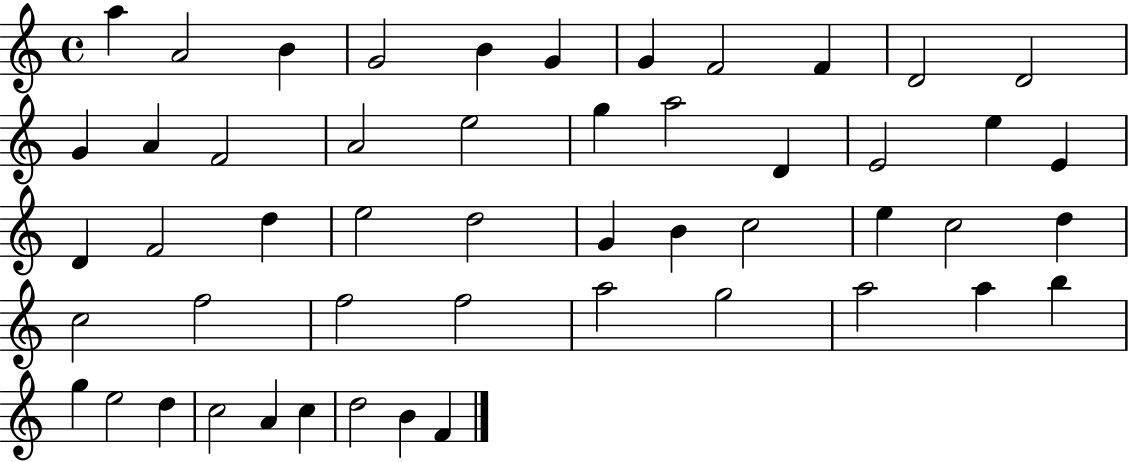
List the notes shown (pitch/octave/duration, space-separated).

A5/q A4/h B4/q G4/h B4/q G4/q G4/q F4/h F4/q D4/h D4/h G4/q A4/q F4/h A4/h E5/h G5/q A5/h D4/q E4/h E5/q E4/q D4/q F4/h D5/q E5/h D5/h G4/q B4/q C5/h E5/q C5/h D5/q C5/h F5/h F5/h F5/h A5/h G5/h A5/h A5/q B5/q G5/q E5/h D5/q C5/h A4/q C5/q D5/h B4/q F4/q